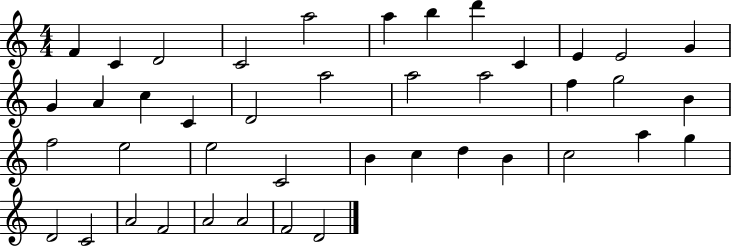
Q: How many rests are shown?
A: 0